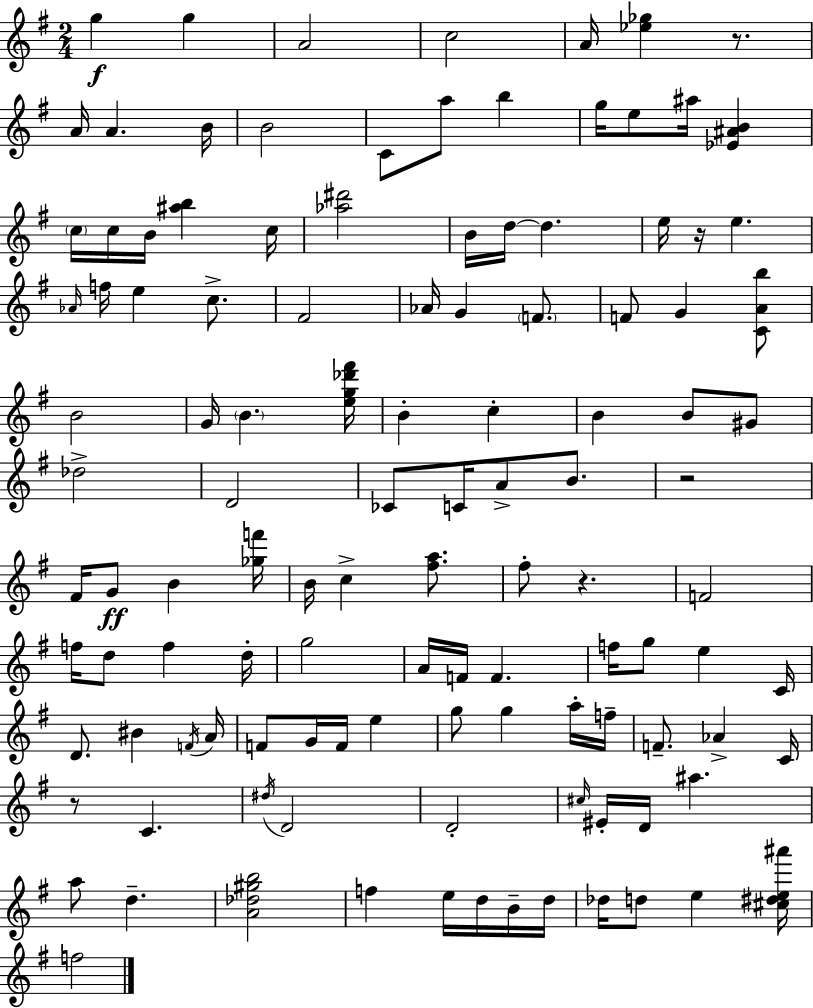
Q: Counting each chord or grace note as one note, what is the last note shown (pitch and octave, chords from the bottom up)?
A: F5